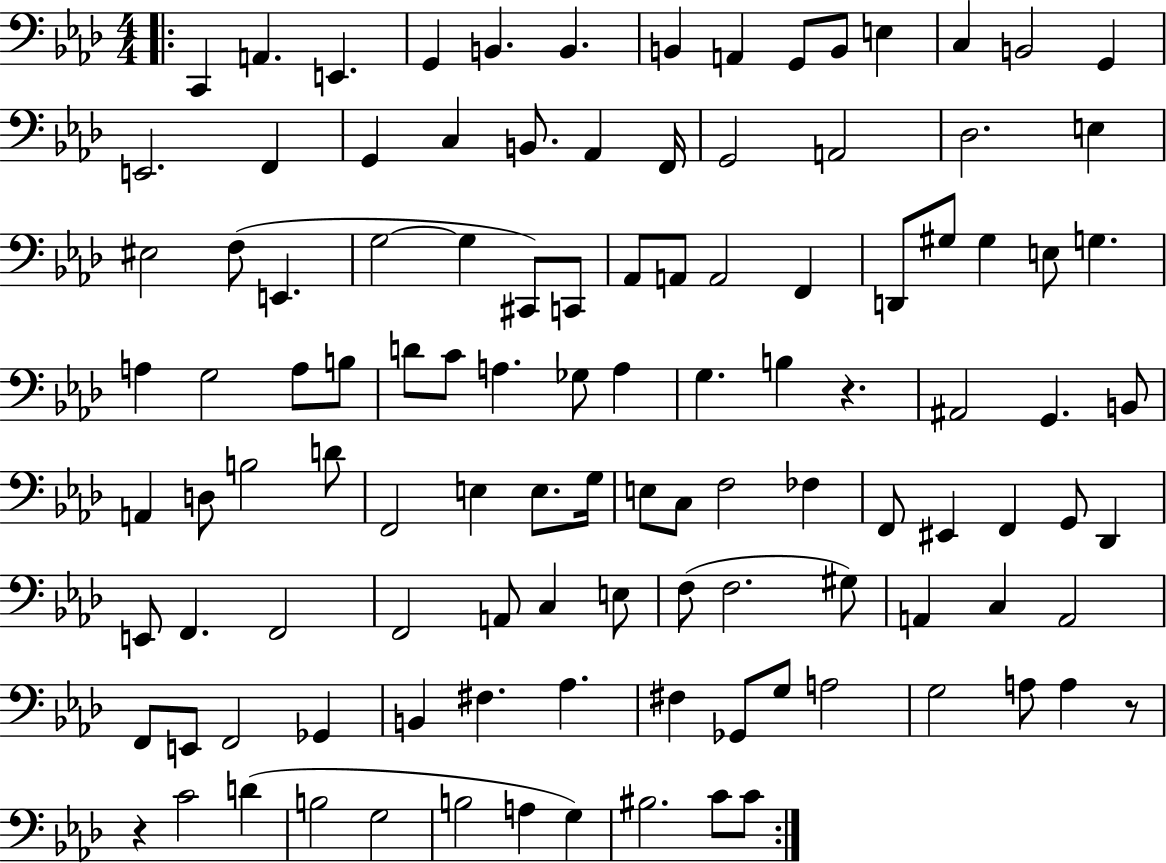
C2/q A2/q. E2/q. G2/q B2/q. B2/q. B2/q A2/q G2/e B2/e E3/q C3/q B2/h G2/q E2/h. F2/q G2/q C3/q B2/e. Ab2/q F2/s G2/h A2/h Db3/h. E3/q E#3/h F3/e E2/q. G3/h G3/q C#2/e C2/e Ab2/e A2/e A2/h F2/q D2/e G#3/e G#3/q E3/e G3/q. A3/q G3/h A3/e B3/e D4/e C4/e A3/q. Gb3/e A3/q G3/q. B3/q R/q. A#2/h G2/q. B2/e A2/q D3/e B3/h D4/e F2/h E3/q E3/e. G3/s E3/e C3/e F3/h Fb3/q F2/e E#2/q F2/q G2/e Db2/q E2/e F2/q. F2/h F2/h A2/e C3/q E3/e F3/e F3/h. G#3/e A2/q C3/q A2/h F2/e E2/e F2/h Gb2/q B2/q F#3/q. Ab3/q. F#3/q Gb2/e G3/e A3/h G3/h A3/e A3/q R/e R/q C4/h D4/q B3/h G3/h B3/h A3/q G3/q B#3/h. C4/e C4/e